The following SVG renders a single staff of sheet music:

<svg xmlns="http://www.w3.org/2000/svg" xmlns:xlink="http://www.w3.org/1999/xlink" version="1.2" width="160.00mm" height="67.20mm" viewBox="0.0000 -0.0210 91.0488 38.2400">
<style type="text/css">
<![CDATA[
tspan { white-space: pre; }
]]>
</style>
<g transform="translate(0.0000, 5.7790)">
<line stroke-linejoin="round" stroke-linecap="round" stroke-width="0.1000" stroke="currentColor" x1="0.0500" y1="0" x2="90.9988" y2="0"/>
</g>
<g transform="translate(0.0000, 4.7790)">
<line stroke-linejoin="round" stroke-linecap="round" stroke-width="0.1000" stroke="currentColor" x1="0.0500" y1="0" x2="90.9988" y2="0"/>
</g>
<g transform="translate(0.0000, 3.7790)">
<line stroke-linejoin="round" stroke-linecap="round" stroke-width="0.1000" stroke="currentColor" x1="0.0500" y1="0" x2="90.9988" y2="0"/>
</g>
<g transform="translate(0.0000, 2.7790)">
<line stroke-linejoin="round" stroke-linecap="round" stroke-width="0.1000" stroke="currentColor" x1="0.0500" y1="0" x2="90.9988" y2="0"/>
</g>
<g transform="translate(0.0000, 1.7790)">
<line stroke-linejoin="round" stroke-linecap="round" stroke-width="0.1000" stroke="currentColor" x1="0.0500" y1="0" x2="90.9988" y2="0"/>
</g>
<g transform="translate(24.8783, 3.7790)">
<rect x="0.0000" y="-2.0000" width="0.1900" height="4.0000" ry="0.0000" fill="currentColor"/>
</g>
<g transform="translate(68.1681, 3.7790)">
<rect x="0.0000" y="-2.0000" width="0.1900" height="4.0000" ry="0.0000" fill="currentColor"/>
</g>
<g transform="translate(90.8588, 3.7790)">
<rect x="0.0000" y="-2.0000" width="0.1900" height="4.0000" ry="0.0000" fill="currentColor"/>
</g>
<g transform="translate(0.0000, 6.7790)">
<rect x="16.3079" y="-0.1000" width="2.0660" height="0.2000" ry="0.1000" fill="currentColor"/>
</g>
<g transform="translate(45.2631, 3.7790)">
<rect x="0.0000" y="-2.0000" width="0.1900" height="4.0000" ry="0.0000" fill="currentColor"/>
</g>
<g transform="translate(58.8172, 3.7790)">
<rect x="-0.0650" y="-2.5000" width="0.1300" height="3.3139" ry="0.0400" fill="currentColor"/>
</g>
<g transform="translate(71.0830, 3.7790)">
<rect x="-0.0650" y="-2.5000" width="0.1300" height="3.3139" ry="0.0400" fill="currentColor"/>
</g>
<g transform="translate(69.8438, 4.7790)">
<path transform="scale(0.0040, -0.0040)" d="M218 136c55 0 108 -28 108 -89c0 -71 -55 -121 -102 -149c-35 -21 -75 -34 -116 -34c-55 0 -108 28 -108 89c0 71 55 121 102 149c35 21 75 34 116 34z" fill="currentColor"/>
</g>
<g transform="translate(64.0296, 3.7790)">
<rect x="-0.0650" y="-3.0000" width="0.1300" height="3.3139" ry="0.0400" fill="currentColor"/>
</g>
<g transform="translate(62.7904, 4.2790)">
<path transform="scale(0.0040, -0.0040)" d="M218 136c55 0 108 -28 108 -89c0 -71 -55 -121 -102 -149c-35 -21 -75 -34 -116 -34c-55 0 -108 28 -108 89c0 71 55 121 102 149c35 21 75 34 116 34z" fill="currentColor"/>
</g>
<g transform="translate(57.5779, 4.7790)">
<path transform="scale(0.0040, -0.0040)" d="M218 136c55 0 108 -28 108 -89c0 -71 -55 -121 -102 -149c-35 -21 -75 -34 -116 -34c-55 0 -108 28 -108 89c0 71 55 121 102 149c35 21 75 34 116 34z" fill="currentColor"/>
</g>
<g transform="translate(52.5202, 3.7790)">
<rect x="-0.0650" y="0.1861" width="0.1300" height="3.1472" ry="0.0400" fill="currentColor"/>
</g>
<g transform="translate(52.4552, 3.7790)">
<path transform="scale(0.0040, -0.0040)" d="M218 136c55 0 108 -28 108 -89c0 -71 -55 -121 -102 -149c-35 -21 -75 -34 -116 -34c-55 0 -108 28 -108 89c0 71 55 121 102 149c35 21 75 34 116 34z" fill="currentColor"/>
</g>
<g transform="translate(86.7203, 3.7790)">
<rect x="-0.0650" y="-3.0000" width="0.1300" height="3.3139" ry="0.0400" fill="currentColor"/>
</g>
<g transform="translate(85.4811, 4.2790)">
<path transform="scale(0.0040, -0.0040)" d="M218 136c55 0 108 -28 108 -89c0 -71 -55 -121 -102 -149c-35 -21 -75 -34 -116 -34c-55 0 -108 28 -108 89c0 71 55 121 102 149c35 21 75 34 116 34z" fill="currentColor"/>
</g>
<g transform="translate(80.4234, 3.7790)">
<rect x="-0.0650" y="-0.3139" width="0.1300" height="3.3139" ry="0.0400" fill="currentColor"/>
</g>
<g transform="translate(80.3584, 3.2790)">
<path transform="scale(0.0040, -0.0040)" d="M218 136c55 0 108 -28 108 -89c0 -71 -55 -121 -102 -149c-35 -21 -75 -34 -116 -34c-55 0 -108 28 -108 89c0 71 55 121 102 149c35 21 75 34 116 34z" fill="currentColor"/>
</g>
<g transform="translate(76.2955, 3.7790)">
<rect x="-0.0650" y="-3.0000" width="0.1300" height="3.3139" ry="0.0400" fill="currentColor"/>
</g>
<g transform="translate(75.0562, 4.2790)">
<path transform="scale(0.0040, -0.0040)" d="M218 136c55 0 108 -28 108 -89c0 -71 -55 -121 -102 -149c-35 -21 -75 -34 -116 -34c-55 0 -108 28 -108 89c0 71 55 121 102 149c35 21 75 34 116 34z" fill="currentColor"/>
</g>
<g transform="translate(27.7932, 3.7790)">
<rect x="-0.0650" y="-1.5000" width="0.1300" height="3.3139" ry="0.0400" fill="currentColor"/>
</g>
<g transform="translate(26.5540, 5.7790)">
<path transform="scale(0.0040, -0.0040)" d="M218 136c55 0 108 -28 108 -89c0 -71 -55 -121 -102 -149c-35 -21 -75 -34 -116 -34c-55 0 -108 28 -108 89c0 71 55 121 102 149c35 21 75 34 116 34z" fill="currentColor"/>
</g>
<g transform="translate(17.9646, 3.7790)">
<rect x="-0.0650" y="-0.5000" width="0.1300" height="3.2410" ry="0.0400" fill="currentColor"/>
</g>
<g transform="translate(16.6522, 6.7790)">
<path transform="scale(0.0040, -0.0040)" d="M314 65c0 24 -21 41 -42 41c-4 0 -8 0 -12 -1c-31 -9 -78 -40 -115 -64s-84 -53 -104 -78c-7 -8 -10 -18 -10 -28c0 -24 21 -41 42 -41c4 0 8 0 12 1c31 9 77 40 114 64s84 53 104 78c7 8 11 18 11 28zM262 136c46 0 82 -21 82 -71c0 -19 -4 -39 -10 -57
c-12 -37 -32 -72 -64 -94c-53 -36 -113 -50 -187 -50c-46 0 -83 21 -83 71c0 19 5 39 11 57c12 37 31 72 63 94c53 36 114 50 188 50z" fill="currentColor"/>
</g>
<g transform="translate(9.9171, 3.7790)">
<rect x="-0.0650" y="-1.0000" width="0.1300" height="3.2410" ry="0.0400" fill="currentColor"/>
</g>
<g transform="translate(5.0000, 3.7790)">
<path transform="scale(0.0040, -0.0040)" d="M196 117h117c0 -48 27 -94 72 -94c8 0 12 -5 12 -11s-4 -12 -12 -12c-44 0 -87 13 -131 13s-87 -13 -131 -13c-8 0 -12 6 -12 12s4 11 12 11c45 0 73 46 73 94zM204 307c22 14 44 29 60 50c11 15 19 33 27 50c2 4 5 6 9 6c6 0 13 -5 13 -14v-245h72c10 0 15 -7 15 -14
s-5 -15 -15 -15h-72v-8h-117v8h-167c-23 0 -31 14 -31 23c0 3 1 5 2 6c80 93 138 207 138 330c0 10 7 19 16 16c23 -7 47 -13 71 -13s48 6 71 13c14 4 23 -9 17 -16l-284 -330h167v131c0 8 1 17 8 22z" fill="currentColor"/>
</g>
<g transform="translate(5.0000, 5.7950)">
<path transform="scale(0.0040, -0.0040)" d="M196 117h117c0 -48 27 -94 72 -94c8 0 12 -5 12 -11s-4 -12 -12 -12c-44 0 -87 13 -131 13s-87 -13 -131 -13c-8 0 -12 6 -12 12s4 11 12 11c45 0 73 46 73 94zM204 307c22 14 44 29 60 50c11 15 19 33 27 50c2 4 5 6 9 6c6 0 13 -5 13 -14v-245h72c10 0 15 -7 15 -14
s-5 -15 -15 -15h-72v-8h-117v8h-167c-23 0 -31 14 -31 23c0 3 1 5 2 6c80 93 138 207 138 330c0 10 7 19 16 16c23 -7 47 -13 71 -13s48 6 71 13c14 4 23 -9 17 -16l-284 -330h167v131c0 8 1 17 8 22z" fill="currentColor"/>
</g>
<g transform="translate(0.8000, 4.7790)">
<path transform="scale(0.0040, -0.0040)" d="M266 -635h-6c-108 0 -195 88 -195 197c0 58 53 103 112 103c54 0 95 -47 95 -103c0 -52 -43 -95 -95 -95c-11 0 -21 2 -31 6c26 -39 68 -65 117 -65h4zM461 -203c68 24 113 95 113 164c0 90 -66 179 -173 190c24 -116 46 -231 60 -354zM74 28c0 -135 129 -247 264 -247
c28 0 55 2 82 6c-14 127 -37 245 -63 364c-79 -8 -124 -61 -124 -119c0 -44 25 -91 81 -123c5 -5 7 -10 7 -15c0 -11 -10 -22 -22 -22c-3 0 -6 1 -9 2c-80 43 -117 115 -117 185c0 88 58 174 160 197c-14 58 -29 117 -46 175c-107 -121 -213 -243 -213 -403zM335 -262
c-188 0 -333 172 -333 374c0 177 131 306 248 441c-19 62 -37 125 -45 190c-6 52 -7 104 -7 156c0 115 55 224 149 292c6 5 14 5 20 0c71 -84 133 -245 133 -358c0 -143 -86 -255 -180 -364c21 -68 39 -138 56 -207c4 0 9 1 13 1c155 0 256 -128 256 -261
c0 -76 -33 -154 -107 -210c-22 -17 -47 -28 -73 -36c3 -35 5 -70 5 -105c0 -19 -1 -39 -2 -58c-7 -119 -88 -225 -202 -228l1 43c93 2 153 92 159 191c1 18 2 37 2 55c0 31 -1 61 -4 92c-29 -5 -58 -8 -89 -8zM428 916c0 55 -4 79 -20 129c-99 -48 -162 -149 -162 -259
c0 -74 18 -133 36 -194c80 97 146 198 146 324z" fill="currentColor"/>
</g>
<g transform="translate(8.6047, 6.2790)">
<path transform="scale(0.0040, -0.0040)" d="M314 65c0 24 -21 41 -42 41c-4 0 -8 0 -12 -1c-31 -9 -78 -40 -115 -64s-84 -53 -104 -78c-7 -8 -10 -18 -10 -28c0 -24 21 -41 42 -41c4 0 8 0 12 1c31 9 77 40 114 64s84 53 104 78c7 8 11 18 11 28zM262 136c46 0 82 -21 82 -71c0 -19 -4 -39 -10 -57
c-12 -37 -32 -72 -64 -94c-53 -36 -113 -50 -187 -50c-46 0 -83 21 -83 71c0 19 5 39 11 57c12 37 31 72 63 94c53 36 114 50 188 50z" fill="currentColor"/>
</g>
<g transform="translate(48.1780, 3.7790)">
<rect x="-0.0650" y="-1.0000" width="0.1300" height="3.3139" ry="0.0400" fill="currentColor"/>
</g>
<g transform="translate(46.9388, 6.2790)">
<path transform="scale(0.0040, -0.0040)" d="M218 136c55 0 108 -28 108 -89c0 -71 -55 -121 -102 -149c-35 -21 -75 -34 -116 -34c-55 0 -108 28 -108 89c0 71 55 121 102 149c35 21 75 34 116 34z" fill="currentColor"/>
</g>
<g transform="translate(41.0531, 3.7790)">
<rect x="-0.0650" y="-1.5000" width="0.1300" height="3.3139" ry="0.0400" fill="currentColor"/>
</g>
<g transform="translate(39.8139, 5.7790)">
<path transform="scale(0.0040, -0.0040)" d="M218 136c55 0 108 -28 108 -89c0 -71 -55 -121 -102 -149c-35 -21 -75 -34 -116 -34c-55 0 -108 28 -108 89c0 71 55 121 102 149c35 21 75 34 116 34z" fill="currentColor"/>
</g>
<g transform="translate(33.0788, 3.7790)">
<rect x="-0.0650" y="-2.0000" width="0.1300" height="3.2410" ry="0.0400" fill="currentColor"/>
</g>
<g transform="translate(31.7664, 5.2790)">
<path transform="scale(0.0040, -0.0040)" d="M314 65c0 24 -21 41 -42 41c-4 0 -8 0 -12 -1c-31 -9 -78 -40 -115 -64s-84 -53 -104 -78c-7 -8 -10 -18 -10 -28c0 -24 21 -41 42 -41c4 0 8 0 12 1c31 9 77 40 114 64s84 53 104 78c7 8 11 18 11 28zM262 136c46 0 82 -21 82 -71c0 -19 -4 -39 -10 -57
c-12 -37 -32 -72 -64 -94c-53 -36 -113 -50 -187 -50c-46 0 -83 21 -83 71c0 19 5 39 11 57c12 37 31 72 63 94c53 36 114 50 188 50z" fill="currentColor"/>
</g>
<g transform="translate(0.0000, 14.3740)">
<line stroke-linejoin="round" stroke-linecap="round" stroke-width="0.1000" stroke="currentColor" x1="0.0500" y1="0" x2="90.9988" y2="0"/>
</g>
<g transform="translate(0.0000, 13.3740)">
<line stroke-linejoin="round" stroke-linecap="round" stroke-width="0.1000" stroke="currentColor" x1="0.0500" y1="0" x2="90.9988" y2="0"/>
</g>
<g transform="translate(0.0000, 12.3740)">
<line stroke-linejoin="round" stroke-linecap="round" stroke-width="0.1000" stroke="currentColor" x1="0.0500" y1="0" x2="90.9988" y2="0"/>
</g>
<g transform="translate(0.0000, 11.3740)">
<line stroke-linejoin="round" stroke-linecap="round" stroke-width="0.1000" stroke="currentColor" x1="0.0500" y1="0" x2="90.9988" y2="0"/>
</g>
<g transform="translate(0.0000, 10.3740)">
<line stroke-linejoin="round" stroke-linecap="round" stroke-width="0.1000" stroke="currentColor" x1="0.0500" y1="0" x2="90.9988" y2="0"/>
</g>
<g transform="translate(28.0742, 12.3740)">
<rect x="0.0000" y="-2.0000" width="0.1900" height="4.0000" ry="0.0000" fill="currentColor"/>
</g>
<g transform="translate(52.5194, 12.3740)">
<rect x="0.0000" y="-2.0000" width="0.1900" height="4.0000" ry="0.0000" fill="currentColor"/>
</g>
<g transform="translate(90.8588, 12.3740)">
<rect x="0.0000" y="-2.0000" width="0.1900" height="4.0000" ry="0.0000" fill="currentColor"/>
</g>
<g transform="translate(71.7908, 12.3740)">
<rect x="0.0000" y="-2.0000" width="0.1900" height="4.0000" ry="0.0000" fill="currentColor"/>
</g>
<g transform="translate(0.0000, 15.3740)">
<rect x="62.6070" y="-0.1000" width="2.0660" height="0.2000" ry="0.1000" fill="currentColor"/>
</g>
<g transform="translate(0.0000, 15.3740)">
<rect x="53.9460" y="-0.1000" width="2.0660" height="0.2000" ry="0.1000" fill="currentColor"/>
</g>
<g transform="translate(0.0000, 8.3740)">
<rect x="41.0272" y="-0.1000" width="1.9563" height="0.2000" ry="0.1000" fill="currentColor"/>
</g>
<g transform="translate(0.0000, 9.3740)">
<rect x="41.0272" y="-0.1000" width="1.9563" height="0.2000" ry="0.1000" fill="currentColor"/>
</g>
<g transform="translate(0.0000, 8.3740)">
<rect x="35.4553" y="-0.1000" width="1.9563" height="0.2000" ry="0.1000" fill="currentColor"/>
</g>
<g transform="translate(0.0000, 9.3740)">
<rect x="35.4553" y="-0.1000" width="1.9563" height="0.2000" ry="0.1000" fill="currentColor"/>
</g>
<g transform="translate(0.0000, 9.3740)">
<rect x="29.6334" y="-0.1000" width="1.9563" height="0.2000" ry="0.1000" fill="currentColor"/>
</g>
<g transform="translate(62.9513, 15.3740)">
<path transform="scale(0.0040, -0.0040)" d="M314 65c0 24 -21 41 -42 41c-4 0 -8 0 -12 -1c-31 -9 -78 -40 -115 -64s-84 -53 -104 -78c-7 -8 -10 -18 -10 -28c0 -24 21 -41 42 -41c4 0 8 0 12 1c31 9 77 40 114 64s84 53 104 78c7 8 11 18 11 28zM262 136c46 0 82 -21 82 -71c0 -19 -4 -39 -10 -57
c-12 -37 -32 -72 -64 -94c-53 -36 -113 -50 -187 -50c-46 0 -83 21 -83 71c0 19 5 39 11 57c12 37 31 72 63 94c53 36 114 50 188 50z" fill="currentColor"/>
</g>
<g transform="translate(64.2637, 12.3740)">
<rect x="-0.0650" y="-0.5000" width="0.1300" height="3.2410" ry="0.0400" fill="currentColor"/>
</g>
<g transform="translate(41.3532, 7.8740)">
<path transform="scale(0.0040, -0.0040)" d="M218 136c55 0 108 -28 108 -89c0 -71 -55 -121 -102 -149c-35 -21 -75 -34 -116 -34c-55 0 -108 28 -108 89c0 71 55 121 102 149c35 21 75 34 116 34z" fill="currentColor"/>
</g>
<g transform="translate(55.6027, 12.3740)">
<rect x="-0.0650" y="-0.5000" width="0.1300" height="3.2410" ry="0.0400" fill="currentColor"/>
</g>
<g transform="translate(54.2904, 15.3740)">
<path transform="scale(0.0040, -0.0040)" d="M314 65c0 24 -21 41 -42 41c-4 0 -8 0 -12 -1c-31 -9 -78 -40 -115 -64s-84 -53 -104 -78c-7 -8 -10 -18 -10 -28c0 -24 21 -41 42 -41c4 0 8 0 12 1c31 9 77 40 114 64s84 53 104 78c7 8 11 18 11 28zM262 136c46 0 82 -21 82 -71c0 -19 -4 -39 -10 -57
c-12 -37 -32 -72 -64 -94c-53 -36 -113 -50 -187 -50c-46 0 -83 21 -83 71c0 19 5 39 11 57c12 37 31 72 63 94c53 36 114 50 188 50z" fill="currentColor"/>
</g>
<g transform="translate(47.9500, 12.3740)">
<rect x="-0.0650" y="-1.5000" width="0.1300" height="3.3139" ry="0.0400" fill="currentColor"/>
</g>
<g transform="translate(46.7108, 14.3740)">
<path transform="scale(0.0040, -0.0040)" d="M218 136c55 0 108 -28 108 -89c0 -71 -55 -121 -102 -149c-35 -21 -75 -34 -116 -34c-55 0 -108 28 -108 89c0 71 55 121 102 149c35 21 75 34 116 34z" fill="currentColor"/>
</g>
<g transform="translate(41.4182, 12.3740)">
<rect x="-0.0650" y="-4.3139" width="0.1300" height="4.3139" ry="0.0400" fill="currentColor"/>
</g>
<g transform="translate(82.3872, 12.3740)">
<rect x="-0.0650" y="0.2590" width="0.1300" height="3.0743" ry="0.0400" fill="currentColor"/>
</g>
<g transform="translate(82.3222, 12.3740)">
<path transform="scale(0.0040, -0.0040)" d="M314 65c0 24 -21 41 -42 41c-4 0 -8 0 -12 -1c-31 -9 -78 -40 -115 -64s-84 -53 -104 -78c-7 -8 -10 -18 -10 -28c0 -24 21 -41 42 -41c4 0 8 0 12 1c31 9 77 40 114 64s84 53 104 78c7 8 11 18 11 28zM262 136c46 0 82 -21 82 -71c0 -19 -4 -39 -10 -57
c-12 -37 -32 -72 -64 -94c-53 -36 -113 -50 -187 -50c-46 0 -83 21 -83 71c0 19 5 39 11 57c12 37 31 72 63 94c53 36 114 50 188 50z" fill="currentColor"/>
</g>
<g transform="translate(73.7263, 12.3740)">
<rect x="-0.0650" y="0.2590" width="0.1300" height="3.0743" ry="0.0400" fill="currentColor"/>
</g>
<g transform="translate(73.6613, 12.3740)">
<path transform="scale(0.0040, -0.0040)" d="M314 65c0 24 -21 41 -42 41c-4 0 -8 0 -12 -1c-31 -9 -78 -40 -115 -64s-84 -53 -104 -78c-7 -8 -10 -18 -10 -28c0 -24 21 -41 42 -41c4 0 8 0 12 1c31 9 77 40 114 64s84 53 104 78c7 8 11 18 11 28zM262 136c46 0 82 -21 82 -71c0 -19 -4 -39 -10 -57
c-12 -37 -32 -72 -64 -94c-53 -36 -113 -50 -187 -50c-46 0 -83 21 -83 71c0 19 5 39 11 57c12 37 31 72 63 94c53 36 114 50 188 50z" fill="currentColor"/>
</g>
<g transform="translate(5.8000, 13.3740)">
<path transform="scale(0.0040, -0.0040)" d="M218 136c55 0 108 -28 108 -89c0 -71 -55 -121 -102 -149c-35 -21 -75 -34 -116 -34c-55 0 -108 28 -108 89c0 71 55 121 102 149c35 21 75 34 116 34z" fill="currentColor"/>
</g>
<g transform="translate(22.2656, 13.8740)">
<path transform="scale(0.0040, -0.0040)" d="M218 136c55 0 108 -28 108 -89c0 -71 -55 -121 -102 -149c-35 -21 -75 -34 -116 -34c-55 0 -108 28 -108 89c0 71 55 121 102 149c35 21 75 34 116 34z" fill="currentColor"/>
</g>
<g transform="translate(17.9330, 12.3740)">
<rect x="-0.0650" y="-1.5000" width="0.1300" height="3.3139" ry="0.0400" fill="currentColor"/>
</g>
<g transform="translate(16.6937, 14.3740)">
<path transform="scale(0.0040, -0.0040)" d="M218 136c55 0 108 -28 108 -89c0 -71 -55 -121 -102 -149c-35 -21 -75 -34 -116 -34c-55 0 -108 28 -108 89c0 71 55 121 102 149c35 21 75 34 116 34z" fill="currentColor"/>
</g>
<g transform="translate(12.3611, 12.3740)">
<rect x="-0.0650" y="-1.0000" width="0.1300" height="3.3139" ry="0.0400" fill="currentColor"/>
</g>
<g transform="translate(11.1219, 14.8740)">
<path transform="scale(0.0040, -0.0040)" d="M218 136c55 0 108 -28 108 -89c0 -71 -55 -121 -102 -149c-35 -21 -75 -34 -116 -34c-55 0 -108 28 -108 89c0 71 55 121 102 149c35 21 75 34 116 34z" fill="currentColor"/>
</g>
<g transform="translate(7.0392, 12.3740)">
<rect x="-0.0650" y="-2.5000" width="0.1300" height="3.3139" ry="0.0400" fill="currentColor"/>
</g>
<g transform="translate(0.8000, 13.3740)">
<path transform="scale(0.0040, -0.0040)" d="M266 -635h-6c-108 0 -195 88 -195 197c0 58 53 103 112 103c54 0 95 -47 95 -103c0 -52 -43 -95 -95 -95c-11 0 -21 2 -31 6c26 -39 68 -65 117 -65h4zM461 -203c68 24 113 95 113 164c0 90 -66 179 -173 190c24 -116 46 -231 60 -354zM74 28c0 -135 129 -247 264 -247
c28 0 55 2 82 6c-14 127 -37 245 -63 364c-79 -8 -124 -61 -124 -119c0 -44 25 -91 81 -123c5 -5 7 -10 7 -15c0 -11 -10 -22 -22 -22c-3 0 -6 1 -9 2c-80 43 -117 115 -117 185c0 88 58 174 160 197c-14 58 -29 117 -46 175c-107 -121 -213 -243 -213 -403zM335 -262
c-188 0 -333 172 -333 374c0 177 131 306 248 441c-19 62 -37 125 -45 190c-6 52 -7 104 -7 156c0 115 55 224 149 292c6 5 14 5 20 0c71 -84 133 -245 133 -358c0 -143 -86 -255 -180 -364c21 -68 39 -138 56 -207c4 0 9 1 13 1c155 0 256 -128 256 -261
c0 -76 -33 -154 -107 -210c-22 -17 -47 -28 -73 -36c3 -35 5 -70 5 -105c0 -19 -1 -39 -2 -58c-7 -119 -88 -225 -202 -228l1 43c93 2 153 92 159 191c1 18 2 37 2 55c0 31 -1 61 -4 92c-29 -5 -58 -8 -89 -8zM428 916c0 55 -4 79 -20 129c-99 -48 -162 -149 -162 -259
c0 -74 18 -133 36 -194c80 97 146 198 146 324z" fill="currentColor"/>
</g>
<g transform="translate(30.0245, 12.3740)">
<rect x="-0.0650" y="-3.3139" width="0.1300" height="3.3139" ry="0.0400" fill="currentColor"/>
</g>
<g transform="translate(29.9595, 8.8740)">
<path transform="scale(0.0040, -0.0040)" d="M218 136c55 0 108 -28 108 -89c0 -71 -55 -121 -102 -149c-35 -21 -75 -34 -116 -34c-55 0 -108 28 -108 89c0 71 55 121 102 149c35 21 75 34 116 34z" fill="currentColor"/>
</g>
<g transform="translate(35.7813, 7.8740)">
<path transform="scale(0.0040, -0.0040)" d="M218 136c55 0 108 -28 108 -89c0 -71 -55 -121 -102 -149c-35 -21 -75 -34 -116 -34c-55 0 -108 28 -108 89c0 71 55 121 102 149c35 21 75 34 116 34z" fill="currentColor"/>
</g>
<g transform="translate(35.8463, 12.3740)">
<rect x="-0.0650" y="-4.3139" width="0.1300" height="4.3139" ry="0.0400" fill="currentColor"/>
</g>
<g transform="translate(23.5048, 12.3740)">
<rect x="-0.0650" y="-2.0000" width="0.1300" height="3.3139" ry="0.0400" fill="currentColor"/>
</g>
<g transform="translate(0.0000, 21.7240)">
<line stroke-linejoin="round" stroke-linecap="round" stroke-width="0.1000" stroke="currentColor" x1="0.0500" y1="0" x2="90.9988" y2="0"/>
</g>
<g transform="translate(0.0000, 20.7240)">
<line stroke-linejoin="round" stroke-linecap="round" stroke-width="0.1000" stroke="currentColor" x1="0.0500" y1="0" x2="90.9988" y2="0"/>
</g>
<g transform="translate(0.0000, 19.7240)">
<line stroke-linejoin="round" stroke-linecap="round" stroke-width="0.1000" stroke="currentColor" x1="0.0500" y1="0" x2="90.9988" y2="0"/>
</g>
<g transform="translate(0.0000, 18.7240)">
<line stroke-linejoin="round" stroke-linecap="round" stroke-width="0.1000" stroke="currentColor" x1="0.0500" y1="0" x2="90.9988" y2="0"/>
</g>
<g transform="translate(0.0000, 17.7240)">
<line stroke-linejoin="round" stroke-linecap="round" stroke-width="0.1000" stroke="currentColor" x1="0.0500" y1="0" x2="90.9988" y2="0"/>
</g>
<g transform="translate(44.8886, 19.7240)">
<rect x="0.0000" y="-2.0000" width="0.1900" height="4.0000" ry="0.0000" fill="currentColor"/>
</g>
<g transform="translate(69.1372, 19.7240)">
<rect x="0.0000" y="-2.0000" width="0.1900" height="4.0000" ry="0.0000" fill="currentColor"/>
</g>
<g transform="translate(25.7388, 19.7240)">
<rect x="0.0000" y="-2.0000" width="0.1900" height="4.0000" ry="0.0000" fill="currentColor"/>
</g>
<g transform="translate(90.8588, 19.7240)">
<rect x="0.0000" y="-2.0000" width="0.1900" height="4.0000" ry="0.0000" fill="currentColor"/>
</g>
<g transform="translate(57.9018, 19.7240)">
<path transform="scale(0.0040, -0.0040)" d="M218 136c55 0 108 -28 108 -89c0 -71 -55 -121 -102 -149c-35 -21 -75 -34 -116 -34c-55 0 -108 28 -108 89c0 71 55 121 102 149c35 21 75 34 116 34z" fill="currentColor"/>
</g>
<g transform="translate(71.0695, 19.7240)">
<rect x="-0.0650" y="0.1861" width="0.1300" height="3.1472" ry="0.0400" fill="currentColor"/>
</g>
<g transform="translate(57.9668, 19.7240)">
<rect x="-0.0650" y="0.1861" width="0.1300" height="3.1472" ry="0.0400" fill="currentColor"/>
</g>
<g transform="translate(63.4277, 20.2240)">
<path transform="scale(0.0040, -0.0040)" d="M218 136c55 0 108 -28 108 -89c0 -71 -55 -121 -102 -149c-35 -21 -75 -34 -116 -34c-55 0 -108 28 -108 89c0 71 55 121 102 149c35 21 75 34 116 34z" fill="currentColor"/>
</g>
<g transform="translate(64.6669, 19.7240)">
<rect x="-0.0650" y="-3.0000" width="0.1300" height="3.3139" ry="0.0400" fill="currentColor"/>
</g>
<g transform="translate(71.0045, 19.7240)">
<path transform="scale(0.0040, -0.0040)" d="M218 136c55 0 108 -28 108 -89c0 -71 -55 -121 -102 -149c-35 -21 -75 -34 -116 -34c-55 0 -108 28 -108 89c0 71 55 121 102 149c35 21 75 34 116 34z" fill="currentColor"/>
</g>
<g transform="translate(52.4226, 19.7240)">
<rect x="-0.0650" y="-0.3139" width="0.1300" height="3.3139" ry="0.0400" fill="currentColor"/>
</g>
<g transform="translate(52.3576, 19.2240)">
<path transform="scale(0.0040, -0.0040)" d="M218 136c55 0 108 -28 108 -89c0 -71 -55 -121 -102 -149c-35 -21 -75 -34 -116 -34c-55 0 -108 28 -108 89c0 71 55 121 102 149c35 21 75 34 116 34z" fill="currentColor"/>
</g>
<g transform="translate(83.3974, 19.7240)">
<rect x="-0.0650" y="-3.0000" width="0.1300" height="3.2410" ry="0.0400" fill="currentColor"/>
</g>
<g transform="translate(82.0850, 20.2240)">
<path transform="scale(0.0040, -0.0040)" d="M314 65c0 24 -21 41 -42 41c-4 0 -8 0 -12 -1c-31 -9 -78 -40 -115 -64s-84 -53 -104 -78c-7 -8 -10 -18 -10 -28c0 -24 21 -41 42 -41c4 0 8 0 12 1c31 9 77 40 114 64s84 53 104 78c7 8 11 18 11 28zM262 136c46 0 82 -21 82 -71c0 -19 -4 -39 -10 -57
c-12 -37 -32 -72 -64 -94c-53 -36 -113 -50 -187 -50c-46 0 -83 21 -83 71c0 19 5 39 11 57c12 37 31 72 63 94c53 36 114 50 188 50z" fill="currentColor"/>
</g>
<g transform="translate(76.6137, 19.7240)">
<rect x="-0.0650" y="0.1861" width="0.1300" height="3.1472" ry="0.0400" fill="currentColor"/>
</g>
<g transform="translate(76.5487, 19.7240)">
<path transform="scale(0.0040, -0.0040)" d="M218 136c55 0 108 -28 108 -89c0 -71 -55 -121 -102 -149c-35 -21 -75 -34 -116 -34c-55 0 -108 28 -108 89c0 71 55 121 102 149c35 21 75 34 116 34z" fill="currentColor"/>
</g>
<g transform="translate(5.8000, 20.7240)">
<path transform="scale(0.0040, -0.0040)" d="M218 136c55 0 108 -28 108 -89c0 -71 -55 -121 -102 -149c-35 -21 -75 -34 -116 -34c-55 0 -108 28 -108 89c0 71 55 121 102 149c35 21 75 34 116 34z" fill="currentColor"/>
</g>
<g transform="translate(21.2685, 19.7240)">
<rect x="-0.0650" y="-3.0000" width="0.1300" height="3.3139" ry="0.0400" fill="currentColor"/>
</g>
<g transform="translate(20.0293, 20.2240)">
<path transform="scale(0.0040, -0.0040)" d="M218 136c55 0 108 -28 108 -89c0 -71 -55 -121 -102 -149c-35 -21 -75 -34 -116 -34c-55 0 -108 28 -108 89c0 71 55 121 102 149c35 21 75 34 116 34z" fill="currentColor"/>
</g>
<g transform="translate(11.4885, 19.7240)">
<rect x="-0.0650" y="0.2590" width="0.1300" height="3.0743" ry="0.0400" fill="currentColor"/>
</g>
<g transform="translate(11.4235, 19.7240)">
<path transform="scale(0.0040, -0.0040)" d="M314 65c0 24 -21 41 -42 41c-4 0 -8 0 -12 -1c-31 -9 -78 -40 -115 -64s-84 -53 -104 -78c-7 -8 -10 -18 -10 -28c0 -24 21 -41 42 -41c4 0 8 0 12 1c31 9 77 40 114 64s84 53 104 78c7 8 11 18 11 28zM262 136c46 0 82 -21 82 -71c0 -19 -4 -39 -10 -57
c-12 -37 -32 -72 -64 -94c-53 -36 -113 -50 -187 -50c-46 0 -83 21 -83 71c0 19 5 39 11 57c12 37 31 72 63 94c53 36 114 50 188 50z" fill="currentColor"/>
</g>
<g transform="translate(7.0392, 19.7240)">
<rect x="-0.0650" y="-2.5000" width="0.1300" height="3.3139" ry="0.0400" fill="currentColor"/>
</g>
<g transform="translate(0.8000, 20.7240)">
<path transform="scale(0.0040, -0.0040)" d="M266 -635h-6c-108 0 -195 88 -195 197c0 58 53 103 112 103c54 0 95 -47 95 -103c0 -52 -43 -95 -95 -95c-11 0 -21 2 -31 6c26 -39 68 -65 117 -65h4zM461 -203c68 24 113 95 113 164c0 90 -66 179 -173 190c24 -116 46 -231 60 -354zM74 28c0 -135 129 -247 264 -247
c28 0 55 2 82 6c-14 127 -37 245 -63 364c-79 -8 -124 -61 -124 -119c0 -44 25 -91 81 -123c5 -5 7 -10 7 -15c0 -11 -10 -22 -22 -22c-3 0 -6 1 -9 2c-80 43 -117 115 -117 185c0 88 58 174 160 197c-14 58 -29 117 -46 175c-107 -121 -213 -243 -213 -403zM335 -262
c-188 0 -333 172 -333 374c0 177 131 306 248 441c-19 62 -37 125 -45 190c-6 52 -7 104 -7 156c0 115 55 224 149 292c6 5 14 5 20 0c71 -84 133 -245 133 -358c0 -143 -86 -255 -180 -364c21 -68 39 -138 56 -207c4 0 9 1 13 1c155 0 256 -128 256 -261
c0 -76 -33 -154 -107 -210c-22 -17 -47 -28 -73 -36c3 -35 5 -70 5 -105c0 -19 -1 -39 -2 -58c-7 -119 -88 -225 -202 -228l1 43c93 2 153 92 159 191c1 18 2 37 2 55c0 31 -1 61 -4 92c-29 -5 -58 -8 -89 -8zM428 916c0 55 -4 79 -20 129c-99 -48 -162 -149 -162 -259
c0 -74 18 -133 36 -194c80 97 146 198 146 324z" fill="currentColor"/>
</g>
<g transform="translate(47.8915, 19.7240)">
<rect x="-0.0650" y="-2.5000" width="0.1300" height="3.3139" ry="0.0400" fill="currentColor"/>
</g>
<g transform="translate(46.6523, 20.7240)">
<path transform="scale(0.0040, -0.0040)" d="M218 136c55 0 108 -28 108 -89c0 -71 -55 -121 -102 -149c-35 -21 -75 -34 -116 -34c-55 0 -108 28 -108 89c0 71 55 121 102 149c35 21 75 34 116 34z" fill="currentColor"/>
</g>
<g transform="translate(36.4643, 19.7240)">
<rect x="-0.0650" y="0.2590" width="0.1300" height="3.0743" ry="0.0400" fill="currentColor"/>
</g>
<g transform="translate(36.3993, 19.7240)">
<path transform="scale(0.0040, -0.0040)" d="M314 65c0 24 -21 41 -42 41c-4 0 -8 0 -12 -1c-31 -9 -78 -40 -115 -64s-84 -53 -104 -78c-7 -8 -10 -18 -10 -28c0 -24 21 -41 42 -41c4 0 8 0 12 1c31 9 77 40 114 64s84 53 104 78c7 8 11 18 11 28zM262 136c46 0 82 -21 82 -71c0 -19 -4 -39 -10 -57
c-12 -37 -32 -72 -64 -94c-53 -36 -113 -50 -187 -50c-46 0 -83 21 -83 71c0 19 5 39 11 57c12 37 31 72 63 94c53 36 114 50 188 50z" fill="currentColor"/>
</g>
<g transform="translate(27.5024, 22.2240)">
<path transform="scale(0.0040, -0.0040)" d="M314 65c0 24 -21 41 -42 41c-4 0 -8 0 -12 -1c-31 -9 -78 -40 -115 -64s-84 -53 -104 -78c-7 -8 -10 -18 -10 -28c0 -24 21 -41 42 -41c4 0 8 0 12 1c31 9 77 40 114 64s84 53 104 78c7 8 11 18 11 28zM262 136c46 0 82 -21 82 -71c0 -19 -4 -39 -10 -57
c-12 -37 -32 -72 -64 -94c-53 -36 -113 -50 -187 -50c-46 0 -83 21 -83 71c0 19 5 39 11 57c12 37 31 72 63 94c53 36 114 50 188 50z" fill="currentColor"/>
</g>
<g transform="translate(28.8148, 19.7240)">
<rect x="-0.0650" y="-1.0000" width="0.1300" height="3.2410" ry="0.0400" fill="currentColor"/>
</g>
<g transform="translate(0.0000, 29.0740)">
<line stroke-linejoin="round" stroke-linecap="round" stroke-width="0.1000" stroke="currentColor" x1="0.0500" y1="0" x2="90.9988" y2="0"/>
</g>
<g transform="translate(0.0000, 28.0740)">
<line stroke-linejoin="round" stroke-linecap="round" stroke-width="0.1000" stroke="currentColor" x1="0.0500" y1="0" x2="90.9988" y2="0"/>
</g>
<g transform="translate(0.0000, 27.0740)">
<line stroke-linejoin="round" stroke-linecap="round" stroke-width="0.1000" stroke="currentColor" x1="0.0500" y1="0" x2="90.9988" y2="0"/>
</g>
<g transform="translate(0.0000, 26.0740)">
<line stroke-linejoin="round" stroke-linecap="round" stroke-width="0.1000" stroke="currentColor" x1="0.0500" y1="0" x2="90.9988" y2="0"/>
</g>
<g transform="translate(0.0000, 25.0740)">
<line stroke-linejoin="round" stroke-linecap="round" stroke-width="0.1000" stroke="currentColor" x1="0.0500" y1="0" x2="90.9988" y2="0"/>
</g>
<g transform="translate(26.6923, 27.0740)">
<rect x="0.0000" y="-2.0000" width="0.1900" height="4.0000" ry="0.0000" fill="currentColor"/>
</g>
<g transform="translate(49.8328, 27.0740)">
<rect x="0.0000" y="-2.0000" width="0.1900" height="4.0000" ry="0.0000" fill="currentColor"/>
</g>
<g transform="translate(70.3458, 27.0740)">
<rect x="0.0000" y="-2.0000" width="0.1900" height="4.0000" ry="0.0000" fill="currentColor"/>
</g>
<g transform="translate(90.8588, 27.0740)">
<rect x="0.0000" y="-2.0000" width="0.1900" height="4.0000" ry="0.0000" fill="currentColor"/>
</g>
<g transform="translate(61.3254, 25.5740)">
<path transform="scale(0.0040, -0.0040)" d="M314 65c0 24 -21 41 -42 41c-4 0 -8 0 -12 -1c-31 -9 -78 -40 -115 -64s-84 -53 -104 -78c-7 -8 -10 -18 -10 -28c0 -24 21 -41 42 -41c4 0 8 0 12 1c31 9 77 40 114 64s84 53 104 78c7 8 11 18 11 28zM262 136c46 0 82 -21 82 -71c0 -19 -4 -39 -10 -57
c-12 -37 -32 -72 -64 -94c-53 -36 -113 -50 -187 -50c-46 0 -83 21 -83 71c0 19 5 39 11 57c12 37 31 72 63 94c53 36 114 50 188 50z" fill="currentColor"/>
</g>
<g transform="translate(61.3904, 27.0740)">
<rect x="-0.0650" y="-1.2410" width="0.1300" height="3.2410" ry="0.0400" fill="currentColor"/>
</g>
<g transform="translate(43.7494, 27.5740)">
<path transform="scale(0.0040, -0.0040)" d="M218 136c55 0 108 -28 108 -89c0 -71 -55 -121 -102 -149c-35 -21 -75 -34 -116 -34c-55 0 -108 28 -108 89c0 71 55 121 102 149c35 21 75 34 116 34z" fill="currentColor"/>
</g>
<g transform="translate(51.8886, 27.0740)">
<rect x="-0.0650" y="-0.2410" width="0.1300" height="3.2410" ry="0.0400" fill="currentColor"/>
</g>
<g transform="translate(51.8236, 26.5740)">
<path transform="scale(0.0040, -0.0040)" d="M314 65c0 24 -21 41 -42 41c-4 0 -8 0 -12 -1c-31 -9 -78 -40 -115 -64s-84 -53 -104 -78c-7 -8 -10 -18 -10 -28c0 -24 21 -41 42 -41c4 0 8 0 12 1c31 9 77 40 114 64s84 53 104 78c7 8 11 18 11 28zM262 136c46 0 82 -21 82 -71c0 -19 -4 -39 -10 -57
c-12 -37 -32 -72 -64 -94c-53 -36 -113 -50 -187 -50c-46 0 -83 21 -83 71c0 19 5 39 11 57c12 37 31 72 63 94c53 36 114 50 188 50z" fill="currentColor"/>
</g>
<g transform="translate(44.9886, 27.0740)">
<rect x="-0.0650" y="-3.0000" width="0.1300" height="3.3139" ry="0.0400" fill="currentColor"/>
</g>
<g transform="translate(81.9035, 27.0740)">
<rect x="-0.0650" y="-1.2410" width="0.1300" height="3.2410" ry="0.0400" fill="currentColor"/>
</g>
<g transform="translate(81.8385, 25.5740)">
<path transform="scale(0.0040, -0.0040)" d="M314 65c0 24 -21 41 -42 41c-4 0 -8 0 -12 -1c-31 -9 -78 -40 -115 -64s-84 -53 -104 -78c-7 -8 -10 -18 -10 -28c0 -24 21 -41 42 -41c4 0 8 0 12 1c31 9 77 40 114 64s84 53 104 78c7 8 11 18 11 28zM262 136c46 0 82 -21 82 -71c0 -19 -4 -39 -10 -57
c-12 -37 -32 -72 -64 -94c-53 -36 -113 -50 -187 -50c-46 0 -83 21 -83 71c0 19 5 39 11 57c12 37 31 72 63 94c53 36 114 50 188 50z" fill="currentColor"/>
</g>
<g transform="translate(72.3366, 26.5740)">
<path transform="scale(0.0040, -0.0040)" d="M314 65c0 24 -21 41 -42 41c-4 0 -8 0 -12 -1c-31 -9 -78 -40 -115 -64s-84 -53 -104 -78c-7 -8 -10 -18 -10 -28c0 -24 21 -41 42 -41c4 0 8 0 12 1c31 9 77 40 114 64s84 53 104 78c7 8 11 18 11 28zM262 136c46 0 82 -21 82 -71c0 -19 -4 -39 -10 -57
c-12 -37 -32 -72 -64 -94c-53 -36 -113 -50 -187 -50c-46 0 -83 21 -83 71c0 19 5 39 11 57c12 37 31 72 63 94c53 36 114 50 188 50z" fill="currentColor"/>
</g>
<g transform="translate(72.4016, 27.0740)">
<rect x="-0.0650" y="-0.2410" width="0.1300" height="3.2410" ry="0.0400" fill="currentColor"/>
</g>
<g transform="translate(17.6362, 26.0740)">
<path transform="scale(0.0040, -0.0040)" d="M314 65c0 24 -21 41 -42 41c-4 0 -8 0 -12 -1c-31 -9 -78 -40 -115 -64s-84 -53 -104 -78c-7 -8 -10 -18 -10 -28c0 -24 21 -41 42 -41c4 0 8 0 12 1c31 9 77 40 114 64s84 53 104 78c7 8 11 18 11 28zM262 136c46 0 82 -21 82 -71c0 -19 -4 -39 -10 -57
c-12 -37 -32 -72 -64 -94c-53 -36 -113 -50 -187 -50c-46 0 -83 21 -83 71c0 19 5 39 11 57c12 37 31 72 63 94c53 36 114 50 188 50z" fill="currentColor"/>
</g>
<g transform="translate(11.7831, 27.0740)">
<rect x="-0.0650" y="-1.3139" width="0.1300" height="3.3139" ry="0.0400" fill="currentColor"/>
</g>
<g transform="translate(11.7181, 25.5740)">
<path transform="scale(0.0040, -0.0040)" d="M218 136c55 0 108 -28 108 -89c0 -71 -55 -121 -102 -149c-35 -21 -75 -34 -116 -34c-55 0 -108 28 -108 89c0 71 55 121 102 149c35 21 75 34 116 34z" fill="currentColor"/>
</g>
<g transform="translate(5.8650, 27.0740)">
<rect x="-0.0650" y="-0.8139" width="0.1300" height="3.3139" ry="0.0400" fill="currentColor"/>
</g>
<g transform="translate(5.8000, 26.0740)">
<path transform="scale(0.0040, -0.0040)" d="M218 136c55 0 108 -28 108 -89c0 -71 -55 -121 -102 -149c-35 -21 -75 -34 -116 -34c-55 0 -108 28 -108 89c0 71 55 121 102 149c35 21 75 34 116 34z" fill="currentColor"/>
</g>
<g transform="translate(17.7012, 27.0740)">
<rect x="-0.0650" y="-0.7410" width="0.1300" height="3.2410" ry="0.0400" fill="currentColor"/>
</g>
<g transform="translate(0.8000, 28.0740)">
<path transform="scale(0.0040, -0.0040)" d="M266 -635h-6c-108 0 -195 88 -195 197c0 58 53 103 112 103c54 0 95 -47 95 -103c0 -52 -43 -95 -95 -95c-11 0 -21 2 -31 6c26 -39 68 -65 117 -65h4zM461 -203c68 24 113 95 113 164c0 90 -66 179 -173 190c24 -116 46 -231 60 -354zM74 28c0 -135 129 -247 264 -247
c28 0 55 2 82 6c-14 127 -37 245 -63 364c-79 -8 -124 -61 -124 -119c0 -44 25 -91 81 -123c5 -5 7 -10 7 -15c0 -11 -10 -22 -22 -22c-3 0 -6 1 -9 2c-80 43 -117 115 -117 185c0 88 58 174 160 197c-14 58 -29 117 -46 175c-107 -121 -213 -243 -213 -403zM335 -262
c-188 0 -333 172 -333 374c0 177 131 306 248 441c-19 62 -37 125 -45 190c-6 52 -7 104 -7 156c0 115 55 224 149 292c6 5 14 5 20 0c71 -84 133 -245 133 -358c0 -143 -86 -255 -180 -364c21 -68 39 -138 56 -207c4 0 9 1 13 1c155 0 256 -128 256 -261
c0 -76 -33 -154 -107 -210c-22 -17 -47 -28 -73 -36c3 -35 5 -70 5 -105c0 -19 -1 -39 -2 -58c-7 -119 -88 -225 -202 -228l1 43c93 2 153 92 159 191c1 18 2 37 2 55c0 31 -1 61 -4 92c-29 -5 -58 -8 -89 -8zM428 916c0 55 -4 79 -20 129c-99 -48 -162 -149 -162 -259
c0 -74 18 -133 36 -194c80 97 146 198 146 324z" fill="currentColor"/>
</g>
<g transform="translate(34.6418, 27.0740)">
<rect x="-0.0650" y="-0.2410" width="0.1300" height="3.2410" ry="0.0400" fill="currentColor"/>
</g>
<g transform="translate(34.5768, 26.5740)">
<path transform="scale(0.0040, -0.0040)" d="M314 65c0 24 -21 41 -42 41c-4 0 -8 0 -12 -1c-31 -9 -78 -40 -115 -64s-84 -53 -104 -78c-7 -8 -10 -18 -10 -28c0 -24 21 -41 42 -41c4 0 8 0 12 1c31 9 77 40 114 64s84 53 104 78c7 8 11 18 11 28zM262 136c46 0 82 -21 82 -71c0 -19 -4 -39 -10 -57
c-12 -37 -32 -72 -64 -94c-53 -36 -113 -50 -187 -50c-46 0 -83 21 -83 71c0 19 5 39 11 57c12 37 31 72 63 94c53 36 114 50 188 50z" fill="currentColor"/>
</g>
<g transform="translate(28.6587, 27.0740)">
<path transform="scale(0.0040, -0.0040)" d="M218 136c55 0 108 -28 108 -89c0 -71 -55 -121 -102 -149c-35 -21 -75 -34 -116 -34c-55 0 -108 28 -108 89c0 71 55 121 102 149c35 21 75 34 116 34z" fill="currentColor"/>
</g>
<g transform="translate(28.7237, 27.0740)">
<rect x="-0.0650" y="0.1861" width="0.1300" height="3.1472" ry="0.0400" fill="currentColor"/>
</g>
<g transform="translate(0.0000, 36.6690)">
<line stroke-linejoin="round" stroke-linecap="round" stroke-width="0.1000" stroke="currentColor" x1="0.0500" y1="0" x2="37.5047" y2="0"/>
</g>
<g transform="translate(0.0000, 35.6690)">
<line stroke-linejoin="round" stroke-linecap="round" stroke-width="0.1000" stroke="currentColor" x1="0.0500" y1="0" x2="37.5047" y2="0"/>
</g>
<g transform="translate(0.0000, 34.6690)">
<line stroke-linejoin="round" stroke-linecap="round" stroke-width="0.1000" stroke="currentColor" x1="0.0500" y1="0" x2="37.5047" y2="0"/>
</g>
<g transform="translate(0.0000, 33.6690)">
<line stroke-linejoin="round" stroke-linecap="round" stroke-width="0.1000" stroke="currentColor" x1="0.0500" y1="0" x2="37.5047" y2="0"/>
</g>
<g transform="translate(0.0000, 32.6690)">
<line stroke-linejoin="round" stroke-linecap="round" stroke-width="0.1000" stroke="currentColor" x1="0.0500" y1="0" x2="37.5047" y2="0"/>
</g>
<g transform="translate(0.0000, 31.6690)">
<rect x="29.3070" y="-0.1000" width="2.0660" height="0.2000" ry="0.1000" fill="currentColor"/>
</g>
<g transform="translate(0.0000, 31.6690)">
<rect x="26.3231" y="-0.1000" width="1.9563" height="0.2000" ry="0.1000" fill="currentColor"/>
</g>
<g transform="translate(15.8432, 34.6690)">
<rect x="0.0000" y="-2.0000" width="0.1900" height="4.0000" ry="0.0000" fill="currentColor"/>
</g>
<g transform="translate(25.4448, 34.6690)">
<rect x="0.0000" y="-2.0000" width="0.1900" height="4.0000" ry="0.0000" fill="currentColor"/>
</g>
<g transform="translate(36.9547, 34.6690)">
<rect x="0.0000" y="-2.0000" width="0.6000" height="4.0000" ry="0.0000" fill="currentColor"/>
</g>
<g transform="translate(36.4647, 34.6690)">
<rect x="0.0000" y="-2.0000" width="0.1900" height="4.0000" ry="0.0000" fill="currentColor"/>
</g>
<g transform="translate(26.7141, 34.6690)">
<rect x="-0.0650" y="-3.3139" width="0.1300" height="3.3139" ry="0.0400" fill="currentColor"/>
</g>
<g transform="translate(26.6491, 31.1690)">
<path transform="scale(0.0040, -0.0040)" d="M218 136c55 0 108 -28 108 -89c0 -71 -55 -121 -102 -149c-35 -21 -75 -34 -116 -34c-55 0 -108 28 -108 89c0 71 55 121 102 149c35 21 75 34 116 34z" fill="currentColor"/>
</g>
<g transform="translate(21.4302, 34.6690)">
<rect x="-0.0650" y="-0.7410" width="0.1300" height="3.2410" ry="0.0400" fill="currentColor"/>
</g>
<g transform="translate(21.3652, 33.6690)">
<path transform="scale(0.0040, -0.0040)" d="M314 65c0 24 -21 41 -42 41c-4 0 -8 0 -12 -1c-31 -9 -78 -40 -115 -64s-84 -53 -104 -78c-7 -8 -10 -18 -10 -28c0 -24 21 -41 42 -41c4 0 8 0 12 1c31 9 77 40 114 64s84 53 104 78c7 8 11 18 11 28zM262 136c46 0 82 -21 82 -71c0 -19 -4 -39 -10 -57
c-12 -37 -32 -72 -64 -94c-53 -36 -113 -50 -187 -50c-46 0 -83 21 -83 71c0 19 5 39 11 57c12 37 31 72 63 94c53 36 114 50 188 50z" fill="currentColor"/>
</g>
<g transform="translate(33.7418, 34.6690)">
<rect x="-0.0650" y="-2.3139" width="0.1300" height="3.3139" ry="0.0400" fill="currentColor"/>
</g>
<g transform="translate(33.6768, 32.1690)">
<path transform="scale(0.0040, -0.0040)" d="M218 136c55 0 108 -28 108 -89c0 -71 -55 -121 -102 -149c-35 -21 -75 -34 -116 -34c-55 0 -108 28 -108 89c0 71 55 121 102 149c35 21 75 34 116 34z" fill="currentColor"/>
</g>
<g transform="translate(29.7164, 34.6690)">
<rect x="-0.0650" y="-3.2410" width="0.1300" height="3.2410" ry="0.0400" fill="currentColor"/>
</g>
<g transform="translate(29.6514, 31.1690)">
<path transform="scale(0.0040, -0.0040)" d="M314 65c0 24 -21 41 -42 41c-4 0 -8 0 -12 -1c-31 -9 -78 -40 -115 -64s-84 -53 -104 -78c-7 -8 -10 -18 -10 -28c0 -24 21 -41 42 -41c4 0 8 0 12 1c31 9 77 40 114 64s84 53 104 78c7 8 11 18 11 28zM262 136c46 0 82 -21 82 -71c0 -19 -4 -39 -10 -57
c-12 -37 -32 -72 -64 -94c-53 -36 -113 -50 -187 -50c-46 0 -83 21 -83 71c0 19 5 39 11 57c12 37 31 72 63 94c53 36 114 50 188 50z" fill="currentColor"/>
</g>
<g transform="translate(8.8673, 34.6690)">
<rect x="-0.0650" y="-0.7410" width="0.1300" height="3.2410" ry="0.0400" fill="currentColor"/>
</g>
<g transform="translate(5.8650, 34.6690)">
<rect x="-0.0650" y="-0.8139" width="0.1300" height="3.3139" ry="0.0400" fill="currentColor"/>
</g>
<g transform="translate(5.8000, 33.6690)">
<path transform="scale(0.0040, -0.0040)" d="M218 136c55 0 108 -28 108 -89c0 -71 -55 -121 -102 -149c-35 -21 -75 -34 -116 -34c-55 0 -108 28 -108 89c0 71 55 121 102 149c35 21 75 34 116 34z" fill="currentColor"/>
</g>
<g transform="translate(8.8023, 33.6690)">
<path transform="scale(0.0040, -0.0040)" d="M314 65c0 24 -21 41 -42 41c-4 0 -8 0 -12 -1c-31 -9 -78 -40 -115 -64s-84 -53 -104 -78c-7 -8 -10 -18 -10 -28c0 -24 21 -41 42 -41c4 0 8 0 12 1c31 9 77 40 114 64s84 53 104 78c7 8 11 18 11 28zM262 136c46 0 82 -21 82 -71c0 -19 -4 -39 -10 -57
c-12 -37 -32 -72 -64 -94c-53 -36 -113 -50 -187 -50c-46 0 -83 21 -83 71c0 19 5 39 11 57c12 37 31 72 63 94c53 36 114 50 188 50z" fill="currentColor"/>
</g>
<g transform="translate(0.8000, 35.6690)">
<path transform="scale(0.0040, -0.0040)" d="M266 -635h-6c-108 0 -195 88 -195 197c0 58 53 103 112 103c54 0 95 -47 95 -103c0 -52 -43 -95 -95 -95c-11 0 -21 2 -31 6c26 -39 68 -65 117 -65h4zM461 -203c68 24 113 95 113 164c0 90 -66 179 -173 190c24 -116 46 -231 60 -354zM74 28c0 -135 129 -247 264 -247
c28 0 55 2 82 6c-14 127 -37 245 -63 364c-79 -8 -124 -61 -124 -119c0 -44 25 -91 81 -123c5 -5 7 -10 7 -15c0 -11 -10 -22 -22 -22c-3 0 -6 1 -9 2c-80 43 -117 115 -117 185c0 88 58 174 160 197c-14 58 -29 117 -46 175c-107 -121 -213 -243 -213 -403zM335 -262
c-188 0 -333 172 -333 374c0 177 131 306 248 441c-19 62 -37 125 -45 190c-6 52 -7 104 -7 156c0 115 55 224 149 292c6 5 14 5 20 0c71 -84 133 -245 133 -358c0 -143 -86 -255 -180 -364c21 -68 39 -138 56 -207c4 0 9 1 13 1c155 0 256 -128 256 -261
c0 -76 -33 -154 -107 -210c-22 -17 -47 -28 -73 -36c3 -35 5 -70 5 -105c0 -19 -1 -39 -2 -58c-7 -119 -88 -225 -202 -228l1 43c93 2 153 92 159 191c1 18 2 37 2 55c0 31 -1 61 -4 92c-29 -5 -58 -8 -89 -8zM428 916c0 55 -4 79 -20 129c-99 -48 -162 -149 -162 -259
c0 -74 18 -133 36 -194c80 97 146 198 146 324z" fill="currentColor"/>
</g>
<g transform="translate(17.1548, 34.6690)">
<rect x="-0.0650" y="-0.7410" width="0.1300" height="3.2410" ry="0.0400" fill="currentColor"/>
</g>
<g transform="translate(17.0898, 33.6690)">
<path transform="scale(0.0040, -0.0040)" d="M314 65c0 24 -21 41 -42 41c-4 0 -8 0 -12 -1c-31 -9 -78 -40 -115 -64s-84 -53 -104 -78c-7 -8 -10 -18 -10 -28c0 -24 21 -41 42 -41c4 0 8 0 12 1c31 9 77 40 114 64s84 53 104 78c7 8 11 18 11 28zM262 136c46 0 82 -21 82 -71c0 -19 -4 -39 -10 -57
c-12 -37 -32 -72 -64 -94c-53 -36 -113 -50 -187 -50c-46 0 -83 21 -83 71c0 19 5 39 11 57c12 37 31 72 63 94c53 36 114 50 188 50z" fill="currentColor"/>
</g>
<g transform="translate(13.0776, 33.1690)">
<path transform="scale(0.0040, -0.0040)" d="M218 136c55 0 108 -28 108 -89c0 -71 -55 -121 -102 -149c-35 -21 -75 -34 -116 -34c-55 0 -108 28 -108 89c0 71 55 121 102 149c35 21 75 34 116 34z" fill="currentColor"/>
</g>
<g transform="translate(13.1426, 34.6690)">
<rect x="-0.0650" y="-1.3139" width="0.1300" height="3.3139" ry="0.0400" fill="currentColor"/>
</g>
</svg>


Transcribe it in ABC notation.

X:1
T:
M:4/4
L:1/8
K:C
D4 C4 | E2 F4 E2 | D2 B2 G2 A2 | G2 A2 c2 A2 |
G2 D2 E2 F2 | b2 d'2 d'2 E2 | C4 C4 | B4 B4 |
G2 B4 A2 | D4 B4 | G2 c2 B2 A2 | B2 B2 A4 |
d2 e2 d4 | B2 c4 A2 | c4 e4 | c4 e4 |
d2 d4 e2 | d4 d4 | b2 b4 g2 |]